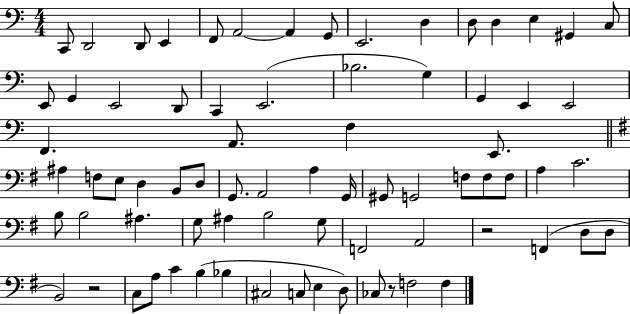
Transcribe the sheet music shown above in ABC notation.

X:1
T:
M:4/4
L:1/8
K:C clef=bass
C,, D,,4 D,, E,,2 | F,, A,,4- A,,2 G,, | E,,6 D,2 | D, D,2 E,2 ^G,,2 C, |
E,, G,,2 E,,4 D,, | C,,2 (E,,6 | _B,6 G,2) | G,,2 E,,2 E,,4 |
F,,3 A,,3/2 F,2 E,,3/2 ||
K:G clef=bass
^A,2 =F, E, D,2 B,, D, | G,,3/2 A,,4 A,2 G,,/2 | ^G,, =G,,4 =F, =F, =F, | A,2 C6 |
B, B,4 ^A,3 | G, ^A,2 B,4 G, | =F,,4 A,,4 | z4 (=F,,2 D, D, |
B,,4) z4 | C, A, C2 (B,2 _B,2 | ^C,4 =C, E,2 D,) | _C, z =F,4 =F,2 |]